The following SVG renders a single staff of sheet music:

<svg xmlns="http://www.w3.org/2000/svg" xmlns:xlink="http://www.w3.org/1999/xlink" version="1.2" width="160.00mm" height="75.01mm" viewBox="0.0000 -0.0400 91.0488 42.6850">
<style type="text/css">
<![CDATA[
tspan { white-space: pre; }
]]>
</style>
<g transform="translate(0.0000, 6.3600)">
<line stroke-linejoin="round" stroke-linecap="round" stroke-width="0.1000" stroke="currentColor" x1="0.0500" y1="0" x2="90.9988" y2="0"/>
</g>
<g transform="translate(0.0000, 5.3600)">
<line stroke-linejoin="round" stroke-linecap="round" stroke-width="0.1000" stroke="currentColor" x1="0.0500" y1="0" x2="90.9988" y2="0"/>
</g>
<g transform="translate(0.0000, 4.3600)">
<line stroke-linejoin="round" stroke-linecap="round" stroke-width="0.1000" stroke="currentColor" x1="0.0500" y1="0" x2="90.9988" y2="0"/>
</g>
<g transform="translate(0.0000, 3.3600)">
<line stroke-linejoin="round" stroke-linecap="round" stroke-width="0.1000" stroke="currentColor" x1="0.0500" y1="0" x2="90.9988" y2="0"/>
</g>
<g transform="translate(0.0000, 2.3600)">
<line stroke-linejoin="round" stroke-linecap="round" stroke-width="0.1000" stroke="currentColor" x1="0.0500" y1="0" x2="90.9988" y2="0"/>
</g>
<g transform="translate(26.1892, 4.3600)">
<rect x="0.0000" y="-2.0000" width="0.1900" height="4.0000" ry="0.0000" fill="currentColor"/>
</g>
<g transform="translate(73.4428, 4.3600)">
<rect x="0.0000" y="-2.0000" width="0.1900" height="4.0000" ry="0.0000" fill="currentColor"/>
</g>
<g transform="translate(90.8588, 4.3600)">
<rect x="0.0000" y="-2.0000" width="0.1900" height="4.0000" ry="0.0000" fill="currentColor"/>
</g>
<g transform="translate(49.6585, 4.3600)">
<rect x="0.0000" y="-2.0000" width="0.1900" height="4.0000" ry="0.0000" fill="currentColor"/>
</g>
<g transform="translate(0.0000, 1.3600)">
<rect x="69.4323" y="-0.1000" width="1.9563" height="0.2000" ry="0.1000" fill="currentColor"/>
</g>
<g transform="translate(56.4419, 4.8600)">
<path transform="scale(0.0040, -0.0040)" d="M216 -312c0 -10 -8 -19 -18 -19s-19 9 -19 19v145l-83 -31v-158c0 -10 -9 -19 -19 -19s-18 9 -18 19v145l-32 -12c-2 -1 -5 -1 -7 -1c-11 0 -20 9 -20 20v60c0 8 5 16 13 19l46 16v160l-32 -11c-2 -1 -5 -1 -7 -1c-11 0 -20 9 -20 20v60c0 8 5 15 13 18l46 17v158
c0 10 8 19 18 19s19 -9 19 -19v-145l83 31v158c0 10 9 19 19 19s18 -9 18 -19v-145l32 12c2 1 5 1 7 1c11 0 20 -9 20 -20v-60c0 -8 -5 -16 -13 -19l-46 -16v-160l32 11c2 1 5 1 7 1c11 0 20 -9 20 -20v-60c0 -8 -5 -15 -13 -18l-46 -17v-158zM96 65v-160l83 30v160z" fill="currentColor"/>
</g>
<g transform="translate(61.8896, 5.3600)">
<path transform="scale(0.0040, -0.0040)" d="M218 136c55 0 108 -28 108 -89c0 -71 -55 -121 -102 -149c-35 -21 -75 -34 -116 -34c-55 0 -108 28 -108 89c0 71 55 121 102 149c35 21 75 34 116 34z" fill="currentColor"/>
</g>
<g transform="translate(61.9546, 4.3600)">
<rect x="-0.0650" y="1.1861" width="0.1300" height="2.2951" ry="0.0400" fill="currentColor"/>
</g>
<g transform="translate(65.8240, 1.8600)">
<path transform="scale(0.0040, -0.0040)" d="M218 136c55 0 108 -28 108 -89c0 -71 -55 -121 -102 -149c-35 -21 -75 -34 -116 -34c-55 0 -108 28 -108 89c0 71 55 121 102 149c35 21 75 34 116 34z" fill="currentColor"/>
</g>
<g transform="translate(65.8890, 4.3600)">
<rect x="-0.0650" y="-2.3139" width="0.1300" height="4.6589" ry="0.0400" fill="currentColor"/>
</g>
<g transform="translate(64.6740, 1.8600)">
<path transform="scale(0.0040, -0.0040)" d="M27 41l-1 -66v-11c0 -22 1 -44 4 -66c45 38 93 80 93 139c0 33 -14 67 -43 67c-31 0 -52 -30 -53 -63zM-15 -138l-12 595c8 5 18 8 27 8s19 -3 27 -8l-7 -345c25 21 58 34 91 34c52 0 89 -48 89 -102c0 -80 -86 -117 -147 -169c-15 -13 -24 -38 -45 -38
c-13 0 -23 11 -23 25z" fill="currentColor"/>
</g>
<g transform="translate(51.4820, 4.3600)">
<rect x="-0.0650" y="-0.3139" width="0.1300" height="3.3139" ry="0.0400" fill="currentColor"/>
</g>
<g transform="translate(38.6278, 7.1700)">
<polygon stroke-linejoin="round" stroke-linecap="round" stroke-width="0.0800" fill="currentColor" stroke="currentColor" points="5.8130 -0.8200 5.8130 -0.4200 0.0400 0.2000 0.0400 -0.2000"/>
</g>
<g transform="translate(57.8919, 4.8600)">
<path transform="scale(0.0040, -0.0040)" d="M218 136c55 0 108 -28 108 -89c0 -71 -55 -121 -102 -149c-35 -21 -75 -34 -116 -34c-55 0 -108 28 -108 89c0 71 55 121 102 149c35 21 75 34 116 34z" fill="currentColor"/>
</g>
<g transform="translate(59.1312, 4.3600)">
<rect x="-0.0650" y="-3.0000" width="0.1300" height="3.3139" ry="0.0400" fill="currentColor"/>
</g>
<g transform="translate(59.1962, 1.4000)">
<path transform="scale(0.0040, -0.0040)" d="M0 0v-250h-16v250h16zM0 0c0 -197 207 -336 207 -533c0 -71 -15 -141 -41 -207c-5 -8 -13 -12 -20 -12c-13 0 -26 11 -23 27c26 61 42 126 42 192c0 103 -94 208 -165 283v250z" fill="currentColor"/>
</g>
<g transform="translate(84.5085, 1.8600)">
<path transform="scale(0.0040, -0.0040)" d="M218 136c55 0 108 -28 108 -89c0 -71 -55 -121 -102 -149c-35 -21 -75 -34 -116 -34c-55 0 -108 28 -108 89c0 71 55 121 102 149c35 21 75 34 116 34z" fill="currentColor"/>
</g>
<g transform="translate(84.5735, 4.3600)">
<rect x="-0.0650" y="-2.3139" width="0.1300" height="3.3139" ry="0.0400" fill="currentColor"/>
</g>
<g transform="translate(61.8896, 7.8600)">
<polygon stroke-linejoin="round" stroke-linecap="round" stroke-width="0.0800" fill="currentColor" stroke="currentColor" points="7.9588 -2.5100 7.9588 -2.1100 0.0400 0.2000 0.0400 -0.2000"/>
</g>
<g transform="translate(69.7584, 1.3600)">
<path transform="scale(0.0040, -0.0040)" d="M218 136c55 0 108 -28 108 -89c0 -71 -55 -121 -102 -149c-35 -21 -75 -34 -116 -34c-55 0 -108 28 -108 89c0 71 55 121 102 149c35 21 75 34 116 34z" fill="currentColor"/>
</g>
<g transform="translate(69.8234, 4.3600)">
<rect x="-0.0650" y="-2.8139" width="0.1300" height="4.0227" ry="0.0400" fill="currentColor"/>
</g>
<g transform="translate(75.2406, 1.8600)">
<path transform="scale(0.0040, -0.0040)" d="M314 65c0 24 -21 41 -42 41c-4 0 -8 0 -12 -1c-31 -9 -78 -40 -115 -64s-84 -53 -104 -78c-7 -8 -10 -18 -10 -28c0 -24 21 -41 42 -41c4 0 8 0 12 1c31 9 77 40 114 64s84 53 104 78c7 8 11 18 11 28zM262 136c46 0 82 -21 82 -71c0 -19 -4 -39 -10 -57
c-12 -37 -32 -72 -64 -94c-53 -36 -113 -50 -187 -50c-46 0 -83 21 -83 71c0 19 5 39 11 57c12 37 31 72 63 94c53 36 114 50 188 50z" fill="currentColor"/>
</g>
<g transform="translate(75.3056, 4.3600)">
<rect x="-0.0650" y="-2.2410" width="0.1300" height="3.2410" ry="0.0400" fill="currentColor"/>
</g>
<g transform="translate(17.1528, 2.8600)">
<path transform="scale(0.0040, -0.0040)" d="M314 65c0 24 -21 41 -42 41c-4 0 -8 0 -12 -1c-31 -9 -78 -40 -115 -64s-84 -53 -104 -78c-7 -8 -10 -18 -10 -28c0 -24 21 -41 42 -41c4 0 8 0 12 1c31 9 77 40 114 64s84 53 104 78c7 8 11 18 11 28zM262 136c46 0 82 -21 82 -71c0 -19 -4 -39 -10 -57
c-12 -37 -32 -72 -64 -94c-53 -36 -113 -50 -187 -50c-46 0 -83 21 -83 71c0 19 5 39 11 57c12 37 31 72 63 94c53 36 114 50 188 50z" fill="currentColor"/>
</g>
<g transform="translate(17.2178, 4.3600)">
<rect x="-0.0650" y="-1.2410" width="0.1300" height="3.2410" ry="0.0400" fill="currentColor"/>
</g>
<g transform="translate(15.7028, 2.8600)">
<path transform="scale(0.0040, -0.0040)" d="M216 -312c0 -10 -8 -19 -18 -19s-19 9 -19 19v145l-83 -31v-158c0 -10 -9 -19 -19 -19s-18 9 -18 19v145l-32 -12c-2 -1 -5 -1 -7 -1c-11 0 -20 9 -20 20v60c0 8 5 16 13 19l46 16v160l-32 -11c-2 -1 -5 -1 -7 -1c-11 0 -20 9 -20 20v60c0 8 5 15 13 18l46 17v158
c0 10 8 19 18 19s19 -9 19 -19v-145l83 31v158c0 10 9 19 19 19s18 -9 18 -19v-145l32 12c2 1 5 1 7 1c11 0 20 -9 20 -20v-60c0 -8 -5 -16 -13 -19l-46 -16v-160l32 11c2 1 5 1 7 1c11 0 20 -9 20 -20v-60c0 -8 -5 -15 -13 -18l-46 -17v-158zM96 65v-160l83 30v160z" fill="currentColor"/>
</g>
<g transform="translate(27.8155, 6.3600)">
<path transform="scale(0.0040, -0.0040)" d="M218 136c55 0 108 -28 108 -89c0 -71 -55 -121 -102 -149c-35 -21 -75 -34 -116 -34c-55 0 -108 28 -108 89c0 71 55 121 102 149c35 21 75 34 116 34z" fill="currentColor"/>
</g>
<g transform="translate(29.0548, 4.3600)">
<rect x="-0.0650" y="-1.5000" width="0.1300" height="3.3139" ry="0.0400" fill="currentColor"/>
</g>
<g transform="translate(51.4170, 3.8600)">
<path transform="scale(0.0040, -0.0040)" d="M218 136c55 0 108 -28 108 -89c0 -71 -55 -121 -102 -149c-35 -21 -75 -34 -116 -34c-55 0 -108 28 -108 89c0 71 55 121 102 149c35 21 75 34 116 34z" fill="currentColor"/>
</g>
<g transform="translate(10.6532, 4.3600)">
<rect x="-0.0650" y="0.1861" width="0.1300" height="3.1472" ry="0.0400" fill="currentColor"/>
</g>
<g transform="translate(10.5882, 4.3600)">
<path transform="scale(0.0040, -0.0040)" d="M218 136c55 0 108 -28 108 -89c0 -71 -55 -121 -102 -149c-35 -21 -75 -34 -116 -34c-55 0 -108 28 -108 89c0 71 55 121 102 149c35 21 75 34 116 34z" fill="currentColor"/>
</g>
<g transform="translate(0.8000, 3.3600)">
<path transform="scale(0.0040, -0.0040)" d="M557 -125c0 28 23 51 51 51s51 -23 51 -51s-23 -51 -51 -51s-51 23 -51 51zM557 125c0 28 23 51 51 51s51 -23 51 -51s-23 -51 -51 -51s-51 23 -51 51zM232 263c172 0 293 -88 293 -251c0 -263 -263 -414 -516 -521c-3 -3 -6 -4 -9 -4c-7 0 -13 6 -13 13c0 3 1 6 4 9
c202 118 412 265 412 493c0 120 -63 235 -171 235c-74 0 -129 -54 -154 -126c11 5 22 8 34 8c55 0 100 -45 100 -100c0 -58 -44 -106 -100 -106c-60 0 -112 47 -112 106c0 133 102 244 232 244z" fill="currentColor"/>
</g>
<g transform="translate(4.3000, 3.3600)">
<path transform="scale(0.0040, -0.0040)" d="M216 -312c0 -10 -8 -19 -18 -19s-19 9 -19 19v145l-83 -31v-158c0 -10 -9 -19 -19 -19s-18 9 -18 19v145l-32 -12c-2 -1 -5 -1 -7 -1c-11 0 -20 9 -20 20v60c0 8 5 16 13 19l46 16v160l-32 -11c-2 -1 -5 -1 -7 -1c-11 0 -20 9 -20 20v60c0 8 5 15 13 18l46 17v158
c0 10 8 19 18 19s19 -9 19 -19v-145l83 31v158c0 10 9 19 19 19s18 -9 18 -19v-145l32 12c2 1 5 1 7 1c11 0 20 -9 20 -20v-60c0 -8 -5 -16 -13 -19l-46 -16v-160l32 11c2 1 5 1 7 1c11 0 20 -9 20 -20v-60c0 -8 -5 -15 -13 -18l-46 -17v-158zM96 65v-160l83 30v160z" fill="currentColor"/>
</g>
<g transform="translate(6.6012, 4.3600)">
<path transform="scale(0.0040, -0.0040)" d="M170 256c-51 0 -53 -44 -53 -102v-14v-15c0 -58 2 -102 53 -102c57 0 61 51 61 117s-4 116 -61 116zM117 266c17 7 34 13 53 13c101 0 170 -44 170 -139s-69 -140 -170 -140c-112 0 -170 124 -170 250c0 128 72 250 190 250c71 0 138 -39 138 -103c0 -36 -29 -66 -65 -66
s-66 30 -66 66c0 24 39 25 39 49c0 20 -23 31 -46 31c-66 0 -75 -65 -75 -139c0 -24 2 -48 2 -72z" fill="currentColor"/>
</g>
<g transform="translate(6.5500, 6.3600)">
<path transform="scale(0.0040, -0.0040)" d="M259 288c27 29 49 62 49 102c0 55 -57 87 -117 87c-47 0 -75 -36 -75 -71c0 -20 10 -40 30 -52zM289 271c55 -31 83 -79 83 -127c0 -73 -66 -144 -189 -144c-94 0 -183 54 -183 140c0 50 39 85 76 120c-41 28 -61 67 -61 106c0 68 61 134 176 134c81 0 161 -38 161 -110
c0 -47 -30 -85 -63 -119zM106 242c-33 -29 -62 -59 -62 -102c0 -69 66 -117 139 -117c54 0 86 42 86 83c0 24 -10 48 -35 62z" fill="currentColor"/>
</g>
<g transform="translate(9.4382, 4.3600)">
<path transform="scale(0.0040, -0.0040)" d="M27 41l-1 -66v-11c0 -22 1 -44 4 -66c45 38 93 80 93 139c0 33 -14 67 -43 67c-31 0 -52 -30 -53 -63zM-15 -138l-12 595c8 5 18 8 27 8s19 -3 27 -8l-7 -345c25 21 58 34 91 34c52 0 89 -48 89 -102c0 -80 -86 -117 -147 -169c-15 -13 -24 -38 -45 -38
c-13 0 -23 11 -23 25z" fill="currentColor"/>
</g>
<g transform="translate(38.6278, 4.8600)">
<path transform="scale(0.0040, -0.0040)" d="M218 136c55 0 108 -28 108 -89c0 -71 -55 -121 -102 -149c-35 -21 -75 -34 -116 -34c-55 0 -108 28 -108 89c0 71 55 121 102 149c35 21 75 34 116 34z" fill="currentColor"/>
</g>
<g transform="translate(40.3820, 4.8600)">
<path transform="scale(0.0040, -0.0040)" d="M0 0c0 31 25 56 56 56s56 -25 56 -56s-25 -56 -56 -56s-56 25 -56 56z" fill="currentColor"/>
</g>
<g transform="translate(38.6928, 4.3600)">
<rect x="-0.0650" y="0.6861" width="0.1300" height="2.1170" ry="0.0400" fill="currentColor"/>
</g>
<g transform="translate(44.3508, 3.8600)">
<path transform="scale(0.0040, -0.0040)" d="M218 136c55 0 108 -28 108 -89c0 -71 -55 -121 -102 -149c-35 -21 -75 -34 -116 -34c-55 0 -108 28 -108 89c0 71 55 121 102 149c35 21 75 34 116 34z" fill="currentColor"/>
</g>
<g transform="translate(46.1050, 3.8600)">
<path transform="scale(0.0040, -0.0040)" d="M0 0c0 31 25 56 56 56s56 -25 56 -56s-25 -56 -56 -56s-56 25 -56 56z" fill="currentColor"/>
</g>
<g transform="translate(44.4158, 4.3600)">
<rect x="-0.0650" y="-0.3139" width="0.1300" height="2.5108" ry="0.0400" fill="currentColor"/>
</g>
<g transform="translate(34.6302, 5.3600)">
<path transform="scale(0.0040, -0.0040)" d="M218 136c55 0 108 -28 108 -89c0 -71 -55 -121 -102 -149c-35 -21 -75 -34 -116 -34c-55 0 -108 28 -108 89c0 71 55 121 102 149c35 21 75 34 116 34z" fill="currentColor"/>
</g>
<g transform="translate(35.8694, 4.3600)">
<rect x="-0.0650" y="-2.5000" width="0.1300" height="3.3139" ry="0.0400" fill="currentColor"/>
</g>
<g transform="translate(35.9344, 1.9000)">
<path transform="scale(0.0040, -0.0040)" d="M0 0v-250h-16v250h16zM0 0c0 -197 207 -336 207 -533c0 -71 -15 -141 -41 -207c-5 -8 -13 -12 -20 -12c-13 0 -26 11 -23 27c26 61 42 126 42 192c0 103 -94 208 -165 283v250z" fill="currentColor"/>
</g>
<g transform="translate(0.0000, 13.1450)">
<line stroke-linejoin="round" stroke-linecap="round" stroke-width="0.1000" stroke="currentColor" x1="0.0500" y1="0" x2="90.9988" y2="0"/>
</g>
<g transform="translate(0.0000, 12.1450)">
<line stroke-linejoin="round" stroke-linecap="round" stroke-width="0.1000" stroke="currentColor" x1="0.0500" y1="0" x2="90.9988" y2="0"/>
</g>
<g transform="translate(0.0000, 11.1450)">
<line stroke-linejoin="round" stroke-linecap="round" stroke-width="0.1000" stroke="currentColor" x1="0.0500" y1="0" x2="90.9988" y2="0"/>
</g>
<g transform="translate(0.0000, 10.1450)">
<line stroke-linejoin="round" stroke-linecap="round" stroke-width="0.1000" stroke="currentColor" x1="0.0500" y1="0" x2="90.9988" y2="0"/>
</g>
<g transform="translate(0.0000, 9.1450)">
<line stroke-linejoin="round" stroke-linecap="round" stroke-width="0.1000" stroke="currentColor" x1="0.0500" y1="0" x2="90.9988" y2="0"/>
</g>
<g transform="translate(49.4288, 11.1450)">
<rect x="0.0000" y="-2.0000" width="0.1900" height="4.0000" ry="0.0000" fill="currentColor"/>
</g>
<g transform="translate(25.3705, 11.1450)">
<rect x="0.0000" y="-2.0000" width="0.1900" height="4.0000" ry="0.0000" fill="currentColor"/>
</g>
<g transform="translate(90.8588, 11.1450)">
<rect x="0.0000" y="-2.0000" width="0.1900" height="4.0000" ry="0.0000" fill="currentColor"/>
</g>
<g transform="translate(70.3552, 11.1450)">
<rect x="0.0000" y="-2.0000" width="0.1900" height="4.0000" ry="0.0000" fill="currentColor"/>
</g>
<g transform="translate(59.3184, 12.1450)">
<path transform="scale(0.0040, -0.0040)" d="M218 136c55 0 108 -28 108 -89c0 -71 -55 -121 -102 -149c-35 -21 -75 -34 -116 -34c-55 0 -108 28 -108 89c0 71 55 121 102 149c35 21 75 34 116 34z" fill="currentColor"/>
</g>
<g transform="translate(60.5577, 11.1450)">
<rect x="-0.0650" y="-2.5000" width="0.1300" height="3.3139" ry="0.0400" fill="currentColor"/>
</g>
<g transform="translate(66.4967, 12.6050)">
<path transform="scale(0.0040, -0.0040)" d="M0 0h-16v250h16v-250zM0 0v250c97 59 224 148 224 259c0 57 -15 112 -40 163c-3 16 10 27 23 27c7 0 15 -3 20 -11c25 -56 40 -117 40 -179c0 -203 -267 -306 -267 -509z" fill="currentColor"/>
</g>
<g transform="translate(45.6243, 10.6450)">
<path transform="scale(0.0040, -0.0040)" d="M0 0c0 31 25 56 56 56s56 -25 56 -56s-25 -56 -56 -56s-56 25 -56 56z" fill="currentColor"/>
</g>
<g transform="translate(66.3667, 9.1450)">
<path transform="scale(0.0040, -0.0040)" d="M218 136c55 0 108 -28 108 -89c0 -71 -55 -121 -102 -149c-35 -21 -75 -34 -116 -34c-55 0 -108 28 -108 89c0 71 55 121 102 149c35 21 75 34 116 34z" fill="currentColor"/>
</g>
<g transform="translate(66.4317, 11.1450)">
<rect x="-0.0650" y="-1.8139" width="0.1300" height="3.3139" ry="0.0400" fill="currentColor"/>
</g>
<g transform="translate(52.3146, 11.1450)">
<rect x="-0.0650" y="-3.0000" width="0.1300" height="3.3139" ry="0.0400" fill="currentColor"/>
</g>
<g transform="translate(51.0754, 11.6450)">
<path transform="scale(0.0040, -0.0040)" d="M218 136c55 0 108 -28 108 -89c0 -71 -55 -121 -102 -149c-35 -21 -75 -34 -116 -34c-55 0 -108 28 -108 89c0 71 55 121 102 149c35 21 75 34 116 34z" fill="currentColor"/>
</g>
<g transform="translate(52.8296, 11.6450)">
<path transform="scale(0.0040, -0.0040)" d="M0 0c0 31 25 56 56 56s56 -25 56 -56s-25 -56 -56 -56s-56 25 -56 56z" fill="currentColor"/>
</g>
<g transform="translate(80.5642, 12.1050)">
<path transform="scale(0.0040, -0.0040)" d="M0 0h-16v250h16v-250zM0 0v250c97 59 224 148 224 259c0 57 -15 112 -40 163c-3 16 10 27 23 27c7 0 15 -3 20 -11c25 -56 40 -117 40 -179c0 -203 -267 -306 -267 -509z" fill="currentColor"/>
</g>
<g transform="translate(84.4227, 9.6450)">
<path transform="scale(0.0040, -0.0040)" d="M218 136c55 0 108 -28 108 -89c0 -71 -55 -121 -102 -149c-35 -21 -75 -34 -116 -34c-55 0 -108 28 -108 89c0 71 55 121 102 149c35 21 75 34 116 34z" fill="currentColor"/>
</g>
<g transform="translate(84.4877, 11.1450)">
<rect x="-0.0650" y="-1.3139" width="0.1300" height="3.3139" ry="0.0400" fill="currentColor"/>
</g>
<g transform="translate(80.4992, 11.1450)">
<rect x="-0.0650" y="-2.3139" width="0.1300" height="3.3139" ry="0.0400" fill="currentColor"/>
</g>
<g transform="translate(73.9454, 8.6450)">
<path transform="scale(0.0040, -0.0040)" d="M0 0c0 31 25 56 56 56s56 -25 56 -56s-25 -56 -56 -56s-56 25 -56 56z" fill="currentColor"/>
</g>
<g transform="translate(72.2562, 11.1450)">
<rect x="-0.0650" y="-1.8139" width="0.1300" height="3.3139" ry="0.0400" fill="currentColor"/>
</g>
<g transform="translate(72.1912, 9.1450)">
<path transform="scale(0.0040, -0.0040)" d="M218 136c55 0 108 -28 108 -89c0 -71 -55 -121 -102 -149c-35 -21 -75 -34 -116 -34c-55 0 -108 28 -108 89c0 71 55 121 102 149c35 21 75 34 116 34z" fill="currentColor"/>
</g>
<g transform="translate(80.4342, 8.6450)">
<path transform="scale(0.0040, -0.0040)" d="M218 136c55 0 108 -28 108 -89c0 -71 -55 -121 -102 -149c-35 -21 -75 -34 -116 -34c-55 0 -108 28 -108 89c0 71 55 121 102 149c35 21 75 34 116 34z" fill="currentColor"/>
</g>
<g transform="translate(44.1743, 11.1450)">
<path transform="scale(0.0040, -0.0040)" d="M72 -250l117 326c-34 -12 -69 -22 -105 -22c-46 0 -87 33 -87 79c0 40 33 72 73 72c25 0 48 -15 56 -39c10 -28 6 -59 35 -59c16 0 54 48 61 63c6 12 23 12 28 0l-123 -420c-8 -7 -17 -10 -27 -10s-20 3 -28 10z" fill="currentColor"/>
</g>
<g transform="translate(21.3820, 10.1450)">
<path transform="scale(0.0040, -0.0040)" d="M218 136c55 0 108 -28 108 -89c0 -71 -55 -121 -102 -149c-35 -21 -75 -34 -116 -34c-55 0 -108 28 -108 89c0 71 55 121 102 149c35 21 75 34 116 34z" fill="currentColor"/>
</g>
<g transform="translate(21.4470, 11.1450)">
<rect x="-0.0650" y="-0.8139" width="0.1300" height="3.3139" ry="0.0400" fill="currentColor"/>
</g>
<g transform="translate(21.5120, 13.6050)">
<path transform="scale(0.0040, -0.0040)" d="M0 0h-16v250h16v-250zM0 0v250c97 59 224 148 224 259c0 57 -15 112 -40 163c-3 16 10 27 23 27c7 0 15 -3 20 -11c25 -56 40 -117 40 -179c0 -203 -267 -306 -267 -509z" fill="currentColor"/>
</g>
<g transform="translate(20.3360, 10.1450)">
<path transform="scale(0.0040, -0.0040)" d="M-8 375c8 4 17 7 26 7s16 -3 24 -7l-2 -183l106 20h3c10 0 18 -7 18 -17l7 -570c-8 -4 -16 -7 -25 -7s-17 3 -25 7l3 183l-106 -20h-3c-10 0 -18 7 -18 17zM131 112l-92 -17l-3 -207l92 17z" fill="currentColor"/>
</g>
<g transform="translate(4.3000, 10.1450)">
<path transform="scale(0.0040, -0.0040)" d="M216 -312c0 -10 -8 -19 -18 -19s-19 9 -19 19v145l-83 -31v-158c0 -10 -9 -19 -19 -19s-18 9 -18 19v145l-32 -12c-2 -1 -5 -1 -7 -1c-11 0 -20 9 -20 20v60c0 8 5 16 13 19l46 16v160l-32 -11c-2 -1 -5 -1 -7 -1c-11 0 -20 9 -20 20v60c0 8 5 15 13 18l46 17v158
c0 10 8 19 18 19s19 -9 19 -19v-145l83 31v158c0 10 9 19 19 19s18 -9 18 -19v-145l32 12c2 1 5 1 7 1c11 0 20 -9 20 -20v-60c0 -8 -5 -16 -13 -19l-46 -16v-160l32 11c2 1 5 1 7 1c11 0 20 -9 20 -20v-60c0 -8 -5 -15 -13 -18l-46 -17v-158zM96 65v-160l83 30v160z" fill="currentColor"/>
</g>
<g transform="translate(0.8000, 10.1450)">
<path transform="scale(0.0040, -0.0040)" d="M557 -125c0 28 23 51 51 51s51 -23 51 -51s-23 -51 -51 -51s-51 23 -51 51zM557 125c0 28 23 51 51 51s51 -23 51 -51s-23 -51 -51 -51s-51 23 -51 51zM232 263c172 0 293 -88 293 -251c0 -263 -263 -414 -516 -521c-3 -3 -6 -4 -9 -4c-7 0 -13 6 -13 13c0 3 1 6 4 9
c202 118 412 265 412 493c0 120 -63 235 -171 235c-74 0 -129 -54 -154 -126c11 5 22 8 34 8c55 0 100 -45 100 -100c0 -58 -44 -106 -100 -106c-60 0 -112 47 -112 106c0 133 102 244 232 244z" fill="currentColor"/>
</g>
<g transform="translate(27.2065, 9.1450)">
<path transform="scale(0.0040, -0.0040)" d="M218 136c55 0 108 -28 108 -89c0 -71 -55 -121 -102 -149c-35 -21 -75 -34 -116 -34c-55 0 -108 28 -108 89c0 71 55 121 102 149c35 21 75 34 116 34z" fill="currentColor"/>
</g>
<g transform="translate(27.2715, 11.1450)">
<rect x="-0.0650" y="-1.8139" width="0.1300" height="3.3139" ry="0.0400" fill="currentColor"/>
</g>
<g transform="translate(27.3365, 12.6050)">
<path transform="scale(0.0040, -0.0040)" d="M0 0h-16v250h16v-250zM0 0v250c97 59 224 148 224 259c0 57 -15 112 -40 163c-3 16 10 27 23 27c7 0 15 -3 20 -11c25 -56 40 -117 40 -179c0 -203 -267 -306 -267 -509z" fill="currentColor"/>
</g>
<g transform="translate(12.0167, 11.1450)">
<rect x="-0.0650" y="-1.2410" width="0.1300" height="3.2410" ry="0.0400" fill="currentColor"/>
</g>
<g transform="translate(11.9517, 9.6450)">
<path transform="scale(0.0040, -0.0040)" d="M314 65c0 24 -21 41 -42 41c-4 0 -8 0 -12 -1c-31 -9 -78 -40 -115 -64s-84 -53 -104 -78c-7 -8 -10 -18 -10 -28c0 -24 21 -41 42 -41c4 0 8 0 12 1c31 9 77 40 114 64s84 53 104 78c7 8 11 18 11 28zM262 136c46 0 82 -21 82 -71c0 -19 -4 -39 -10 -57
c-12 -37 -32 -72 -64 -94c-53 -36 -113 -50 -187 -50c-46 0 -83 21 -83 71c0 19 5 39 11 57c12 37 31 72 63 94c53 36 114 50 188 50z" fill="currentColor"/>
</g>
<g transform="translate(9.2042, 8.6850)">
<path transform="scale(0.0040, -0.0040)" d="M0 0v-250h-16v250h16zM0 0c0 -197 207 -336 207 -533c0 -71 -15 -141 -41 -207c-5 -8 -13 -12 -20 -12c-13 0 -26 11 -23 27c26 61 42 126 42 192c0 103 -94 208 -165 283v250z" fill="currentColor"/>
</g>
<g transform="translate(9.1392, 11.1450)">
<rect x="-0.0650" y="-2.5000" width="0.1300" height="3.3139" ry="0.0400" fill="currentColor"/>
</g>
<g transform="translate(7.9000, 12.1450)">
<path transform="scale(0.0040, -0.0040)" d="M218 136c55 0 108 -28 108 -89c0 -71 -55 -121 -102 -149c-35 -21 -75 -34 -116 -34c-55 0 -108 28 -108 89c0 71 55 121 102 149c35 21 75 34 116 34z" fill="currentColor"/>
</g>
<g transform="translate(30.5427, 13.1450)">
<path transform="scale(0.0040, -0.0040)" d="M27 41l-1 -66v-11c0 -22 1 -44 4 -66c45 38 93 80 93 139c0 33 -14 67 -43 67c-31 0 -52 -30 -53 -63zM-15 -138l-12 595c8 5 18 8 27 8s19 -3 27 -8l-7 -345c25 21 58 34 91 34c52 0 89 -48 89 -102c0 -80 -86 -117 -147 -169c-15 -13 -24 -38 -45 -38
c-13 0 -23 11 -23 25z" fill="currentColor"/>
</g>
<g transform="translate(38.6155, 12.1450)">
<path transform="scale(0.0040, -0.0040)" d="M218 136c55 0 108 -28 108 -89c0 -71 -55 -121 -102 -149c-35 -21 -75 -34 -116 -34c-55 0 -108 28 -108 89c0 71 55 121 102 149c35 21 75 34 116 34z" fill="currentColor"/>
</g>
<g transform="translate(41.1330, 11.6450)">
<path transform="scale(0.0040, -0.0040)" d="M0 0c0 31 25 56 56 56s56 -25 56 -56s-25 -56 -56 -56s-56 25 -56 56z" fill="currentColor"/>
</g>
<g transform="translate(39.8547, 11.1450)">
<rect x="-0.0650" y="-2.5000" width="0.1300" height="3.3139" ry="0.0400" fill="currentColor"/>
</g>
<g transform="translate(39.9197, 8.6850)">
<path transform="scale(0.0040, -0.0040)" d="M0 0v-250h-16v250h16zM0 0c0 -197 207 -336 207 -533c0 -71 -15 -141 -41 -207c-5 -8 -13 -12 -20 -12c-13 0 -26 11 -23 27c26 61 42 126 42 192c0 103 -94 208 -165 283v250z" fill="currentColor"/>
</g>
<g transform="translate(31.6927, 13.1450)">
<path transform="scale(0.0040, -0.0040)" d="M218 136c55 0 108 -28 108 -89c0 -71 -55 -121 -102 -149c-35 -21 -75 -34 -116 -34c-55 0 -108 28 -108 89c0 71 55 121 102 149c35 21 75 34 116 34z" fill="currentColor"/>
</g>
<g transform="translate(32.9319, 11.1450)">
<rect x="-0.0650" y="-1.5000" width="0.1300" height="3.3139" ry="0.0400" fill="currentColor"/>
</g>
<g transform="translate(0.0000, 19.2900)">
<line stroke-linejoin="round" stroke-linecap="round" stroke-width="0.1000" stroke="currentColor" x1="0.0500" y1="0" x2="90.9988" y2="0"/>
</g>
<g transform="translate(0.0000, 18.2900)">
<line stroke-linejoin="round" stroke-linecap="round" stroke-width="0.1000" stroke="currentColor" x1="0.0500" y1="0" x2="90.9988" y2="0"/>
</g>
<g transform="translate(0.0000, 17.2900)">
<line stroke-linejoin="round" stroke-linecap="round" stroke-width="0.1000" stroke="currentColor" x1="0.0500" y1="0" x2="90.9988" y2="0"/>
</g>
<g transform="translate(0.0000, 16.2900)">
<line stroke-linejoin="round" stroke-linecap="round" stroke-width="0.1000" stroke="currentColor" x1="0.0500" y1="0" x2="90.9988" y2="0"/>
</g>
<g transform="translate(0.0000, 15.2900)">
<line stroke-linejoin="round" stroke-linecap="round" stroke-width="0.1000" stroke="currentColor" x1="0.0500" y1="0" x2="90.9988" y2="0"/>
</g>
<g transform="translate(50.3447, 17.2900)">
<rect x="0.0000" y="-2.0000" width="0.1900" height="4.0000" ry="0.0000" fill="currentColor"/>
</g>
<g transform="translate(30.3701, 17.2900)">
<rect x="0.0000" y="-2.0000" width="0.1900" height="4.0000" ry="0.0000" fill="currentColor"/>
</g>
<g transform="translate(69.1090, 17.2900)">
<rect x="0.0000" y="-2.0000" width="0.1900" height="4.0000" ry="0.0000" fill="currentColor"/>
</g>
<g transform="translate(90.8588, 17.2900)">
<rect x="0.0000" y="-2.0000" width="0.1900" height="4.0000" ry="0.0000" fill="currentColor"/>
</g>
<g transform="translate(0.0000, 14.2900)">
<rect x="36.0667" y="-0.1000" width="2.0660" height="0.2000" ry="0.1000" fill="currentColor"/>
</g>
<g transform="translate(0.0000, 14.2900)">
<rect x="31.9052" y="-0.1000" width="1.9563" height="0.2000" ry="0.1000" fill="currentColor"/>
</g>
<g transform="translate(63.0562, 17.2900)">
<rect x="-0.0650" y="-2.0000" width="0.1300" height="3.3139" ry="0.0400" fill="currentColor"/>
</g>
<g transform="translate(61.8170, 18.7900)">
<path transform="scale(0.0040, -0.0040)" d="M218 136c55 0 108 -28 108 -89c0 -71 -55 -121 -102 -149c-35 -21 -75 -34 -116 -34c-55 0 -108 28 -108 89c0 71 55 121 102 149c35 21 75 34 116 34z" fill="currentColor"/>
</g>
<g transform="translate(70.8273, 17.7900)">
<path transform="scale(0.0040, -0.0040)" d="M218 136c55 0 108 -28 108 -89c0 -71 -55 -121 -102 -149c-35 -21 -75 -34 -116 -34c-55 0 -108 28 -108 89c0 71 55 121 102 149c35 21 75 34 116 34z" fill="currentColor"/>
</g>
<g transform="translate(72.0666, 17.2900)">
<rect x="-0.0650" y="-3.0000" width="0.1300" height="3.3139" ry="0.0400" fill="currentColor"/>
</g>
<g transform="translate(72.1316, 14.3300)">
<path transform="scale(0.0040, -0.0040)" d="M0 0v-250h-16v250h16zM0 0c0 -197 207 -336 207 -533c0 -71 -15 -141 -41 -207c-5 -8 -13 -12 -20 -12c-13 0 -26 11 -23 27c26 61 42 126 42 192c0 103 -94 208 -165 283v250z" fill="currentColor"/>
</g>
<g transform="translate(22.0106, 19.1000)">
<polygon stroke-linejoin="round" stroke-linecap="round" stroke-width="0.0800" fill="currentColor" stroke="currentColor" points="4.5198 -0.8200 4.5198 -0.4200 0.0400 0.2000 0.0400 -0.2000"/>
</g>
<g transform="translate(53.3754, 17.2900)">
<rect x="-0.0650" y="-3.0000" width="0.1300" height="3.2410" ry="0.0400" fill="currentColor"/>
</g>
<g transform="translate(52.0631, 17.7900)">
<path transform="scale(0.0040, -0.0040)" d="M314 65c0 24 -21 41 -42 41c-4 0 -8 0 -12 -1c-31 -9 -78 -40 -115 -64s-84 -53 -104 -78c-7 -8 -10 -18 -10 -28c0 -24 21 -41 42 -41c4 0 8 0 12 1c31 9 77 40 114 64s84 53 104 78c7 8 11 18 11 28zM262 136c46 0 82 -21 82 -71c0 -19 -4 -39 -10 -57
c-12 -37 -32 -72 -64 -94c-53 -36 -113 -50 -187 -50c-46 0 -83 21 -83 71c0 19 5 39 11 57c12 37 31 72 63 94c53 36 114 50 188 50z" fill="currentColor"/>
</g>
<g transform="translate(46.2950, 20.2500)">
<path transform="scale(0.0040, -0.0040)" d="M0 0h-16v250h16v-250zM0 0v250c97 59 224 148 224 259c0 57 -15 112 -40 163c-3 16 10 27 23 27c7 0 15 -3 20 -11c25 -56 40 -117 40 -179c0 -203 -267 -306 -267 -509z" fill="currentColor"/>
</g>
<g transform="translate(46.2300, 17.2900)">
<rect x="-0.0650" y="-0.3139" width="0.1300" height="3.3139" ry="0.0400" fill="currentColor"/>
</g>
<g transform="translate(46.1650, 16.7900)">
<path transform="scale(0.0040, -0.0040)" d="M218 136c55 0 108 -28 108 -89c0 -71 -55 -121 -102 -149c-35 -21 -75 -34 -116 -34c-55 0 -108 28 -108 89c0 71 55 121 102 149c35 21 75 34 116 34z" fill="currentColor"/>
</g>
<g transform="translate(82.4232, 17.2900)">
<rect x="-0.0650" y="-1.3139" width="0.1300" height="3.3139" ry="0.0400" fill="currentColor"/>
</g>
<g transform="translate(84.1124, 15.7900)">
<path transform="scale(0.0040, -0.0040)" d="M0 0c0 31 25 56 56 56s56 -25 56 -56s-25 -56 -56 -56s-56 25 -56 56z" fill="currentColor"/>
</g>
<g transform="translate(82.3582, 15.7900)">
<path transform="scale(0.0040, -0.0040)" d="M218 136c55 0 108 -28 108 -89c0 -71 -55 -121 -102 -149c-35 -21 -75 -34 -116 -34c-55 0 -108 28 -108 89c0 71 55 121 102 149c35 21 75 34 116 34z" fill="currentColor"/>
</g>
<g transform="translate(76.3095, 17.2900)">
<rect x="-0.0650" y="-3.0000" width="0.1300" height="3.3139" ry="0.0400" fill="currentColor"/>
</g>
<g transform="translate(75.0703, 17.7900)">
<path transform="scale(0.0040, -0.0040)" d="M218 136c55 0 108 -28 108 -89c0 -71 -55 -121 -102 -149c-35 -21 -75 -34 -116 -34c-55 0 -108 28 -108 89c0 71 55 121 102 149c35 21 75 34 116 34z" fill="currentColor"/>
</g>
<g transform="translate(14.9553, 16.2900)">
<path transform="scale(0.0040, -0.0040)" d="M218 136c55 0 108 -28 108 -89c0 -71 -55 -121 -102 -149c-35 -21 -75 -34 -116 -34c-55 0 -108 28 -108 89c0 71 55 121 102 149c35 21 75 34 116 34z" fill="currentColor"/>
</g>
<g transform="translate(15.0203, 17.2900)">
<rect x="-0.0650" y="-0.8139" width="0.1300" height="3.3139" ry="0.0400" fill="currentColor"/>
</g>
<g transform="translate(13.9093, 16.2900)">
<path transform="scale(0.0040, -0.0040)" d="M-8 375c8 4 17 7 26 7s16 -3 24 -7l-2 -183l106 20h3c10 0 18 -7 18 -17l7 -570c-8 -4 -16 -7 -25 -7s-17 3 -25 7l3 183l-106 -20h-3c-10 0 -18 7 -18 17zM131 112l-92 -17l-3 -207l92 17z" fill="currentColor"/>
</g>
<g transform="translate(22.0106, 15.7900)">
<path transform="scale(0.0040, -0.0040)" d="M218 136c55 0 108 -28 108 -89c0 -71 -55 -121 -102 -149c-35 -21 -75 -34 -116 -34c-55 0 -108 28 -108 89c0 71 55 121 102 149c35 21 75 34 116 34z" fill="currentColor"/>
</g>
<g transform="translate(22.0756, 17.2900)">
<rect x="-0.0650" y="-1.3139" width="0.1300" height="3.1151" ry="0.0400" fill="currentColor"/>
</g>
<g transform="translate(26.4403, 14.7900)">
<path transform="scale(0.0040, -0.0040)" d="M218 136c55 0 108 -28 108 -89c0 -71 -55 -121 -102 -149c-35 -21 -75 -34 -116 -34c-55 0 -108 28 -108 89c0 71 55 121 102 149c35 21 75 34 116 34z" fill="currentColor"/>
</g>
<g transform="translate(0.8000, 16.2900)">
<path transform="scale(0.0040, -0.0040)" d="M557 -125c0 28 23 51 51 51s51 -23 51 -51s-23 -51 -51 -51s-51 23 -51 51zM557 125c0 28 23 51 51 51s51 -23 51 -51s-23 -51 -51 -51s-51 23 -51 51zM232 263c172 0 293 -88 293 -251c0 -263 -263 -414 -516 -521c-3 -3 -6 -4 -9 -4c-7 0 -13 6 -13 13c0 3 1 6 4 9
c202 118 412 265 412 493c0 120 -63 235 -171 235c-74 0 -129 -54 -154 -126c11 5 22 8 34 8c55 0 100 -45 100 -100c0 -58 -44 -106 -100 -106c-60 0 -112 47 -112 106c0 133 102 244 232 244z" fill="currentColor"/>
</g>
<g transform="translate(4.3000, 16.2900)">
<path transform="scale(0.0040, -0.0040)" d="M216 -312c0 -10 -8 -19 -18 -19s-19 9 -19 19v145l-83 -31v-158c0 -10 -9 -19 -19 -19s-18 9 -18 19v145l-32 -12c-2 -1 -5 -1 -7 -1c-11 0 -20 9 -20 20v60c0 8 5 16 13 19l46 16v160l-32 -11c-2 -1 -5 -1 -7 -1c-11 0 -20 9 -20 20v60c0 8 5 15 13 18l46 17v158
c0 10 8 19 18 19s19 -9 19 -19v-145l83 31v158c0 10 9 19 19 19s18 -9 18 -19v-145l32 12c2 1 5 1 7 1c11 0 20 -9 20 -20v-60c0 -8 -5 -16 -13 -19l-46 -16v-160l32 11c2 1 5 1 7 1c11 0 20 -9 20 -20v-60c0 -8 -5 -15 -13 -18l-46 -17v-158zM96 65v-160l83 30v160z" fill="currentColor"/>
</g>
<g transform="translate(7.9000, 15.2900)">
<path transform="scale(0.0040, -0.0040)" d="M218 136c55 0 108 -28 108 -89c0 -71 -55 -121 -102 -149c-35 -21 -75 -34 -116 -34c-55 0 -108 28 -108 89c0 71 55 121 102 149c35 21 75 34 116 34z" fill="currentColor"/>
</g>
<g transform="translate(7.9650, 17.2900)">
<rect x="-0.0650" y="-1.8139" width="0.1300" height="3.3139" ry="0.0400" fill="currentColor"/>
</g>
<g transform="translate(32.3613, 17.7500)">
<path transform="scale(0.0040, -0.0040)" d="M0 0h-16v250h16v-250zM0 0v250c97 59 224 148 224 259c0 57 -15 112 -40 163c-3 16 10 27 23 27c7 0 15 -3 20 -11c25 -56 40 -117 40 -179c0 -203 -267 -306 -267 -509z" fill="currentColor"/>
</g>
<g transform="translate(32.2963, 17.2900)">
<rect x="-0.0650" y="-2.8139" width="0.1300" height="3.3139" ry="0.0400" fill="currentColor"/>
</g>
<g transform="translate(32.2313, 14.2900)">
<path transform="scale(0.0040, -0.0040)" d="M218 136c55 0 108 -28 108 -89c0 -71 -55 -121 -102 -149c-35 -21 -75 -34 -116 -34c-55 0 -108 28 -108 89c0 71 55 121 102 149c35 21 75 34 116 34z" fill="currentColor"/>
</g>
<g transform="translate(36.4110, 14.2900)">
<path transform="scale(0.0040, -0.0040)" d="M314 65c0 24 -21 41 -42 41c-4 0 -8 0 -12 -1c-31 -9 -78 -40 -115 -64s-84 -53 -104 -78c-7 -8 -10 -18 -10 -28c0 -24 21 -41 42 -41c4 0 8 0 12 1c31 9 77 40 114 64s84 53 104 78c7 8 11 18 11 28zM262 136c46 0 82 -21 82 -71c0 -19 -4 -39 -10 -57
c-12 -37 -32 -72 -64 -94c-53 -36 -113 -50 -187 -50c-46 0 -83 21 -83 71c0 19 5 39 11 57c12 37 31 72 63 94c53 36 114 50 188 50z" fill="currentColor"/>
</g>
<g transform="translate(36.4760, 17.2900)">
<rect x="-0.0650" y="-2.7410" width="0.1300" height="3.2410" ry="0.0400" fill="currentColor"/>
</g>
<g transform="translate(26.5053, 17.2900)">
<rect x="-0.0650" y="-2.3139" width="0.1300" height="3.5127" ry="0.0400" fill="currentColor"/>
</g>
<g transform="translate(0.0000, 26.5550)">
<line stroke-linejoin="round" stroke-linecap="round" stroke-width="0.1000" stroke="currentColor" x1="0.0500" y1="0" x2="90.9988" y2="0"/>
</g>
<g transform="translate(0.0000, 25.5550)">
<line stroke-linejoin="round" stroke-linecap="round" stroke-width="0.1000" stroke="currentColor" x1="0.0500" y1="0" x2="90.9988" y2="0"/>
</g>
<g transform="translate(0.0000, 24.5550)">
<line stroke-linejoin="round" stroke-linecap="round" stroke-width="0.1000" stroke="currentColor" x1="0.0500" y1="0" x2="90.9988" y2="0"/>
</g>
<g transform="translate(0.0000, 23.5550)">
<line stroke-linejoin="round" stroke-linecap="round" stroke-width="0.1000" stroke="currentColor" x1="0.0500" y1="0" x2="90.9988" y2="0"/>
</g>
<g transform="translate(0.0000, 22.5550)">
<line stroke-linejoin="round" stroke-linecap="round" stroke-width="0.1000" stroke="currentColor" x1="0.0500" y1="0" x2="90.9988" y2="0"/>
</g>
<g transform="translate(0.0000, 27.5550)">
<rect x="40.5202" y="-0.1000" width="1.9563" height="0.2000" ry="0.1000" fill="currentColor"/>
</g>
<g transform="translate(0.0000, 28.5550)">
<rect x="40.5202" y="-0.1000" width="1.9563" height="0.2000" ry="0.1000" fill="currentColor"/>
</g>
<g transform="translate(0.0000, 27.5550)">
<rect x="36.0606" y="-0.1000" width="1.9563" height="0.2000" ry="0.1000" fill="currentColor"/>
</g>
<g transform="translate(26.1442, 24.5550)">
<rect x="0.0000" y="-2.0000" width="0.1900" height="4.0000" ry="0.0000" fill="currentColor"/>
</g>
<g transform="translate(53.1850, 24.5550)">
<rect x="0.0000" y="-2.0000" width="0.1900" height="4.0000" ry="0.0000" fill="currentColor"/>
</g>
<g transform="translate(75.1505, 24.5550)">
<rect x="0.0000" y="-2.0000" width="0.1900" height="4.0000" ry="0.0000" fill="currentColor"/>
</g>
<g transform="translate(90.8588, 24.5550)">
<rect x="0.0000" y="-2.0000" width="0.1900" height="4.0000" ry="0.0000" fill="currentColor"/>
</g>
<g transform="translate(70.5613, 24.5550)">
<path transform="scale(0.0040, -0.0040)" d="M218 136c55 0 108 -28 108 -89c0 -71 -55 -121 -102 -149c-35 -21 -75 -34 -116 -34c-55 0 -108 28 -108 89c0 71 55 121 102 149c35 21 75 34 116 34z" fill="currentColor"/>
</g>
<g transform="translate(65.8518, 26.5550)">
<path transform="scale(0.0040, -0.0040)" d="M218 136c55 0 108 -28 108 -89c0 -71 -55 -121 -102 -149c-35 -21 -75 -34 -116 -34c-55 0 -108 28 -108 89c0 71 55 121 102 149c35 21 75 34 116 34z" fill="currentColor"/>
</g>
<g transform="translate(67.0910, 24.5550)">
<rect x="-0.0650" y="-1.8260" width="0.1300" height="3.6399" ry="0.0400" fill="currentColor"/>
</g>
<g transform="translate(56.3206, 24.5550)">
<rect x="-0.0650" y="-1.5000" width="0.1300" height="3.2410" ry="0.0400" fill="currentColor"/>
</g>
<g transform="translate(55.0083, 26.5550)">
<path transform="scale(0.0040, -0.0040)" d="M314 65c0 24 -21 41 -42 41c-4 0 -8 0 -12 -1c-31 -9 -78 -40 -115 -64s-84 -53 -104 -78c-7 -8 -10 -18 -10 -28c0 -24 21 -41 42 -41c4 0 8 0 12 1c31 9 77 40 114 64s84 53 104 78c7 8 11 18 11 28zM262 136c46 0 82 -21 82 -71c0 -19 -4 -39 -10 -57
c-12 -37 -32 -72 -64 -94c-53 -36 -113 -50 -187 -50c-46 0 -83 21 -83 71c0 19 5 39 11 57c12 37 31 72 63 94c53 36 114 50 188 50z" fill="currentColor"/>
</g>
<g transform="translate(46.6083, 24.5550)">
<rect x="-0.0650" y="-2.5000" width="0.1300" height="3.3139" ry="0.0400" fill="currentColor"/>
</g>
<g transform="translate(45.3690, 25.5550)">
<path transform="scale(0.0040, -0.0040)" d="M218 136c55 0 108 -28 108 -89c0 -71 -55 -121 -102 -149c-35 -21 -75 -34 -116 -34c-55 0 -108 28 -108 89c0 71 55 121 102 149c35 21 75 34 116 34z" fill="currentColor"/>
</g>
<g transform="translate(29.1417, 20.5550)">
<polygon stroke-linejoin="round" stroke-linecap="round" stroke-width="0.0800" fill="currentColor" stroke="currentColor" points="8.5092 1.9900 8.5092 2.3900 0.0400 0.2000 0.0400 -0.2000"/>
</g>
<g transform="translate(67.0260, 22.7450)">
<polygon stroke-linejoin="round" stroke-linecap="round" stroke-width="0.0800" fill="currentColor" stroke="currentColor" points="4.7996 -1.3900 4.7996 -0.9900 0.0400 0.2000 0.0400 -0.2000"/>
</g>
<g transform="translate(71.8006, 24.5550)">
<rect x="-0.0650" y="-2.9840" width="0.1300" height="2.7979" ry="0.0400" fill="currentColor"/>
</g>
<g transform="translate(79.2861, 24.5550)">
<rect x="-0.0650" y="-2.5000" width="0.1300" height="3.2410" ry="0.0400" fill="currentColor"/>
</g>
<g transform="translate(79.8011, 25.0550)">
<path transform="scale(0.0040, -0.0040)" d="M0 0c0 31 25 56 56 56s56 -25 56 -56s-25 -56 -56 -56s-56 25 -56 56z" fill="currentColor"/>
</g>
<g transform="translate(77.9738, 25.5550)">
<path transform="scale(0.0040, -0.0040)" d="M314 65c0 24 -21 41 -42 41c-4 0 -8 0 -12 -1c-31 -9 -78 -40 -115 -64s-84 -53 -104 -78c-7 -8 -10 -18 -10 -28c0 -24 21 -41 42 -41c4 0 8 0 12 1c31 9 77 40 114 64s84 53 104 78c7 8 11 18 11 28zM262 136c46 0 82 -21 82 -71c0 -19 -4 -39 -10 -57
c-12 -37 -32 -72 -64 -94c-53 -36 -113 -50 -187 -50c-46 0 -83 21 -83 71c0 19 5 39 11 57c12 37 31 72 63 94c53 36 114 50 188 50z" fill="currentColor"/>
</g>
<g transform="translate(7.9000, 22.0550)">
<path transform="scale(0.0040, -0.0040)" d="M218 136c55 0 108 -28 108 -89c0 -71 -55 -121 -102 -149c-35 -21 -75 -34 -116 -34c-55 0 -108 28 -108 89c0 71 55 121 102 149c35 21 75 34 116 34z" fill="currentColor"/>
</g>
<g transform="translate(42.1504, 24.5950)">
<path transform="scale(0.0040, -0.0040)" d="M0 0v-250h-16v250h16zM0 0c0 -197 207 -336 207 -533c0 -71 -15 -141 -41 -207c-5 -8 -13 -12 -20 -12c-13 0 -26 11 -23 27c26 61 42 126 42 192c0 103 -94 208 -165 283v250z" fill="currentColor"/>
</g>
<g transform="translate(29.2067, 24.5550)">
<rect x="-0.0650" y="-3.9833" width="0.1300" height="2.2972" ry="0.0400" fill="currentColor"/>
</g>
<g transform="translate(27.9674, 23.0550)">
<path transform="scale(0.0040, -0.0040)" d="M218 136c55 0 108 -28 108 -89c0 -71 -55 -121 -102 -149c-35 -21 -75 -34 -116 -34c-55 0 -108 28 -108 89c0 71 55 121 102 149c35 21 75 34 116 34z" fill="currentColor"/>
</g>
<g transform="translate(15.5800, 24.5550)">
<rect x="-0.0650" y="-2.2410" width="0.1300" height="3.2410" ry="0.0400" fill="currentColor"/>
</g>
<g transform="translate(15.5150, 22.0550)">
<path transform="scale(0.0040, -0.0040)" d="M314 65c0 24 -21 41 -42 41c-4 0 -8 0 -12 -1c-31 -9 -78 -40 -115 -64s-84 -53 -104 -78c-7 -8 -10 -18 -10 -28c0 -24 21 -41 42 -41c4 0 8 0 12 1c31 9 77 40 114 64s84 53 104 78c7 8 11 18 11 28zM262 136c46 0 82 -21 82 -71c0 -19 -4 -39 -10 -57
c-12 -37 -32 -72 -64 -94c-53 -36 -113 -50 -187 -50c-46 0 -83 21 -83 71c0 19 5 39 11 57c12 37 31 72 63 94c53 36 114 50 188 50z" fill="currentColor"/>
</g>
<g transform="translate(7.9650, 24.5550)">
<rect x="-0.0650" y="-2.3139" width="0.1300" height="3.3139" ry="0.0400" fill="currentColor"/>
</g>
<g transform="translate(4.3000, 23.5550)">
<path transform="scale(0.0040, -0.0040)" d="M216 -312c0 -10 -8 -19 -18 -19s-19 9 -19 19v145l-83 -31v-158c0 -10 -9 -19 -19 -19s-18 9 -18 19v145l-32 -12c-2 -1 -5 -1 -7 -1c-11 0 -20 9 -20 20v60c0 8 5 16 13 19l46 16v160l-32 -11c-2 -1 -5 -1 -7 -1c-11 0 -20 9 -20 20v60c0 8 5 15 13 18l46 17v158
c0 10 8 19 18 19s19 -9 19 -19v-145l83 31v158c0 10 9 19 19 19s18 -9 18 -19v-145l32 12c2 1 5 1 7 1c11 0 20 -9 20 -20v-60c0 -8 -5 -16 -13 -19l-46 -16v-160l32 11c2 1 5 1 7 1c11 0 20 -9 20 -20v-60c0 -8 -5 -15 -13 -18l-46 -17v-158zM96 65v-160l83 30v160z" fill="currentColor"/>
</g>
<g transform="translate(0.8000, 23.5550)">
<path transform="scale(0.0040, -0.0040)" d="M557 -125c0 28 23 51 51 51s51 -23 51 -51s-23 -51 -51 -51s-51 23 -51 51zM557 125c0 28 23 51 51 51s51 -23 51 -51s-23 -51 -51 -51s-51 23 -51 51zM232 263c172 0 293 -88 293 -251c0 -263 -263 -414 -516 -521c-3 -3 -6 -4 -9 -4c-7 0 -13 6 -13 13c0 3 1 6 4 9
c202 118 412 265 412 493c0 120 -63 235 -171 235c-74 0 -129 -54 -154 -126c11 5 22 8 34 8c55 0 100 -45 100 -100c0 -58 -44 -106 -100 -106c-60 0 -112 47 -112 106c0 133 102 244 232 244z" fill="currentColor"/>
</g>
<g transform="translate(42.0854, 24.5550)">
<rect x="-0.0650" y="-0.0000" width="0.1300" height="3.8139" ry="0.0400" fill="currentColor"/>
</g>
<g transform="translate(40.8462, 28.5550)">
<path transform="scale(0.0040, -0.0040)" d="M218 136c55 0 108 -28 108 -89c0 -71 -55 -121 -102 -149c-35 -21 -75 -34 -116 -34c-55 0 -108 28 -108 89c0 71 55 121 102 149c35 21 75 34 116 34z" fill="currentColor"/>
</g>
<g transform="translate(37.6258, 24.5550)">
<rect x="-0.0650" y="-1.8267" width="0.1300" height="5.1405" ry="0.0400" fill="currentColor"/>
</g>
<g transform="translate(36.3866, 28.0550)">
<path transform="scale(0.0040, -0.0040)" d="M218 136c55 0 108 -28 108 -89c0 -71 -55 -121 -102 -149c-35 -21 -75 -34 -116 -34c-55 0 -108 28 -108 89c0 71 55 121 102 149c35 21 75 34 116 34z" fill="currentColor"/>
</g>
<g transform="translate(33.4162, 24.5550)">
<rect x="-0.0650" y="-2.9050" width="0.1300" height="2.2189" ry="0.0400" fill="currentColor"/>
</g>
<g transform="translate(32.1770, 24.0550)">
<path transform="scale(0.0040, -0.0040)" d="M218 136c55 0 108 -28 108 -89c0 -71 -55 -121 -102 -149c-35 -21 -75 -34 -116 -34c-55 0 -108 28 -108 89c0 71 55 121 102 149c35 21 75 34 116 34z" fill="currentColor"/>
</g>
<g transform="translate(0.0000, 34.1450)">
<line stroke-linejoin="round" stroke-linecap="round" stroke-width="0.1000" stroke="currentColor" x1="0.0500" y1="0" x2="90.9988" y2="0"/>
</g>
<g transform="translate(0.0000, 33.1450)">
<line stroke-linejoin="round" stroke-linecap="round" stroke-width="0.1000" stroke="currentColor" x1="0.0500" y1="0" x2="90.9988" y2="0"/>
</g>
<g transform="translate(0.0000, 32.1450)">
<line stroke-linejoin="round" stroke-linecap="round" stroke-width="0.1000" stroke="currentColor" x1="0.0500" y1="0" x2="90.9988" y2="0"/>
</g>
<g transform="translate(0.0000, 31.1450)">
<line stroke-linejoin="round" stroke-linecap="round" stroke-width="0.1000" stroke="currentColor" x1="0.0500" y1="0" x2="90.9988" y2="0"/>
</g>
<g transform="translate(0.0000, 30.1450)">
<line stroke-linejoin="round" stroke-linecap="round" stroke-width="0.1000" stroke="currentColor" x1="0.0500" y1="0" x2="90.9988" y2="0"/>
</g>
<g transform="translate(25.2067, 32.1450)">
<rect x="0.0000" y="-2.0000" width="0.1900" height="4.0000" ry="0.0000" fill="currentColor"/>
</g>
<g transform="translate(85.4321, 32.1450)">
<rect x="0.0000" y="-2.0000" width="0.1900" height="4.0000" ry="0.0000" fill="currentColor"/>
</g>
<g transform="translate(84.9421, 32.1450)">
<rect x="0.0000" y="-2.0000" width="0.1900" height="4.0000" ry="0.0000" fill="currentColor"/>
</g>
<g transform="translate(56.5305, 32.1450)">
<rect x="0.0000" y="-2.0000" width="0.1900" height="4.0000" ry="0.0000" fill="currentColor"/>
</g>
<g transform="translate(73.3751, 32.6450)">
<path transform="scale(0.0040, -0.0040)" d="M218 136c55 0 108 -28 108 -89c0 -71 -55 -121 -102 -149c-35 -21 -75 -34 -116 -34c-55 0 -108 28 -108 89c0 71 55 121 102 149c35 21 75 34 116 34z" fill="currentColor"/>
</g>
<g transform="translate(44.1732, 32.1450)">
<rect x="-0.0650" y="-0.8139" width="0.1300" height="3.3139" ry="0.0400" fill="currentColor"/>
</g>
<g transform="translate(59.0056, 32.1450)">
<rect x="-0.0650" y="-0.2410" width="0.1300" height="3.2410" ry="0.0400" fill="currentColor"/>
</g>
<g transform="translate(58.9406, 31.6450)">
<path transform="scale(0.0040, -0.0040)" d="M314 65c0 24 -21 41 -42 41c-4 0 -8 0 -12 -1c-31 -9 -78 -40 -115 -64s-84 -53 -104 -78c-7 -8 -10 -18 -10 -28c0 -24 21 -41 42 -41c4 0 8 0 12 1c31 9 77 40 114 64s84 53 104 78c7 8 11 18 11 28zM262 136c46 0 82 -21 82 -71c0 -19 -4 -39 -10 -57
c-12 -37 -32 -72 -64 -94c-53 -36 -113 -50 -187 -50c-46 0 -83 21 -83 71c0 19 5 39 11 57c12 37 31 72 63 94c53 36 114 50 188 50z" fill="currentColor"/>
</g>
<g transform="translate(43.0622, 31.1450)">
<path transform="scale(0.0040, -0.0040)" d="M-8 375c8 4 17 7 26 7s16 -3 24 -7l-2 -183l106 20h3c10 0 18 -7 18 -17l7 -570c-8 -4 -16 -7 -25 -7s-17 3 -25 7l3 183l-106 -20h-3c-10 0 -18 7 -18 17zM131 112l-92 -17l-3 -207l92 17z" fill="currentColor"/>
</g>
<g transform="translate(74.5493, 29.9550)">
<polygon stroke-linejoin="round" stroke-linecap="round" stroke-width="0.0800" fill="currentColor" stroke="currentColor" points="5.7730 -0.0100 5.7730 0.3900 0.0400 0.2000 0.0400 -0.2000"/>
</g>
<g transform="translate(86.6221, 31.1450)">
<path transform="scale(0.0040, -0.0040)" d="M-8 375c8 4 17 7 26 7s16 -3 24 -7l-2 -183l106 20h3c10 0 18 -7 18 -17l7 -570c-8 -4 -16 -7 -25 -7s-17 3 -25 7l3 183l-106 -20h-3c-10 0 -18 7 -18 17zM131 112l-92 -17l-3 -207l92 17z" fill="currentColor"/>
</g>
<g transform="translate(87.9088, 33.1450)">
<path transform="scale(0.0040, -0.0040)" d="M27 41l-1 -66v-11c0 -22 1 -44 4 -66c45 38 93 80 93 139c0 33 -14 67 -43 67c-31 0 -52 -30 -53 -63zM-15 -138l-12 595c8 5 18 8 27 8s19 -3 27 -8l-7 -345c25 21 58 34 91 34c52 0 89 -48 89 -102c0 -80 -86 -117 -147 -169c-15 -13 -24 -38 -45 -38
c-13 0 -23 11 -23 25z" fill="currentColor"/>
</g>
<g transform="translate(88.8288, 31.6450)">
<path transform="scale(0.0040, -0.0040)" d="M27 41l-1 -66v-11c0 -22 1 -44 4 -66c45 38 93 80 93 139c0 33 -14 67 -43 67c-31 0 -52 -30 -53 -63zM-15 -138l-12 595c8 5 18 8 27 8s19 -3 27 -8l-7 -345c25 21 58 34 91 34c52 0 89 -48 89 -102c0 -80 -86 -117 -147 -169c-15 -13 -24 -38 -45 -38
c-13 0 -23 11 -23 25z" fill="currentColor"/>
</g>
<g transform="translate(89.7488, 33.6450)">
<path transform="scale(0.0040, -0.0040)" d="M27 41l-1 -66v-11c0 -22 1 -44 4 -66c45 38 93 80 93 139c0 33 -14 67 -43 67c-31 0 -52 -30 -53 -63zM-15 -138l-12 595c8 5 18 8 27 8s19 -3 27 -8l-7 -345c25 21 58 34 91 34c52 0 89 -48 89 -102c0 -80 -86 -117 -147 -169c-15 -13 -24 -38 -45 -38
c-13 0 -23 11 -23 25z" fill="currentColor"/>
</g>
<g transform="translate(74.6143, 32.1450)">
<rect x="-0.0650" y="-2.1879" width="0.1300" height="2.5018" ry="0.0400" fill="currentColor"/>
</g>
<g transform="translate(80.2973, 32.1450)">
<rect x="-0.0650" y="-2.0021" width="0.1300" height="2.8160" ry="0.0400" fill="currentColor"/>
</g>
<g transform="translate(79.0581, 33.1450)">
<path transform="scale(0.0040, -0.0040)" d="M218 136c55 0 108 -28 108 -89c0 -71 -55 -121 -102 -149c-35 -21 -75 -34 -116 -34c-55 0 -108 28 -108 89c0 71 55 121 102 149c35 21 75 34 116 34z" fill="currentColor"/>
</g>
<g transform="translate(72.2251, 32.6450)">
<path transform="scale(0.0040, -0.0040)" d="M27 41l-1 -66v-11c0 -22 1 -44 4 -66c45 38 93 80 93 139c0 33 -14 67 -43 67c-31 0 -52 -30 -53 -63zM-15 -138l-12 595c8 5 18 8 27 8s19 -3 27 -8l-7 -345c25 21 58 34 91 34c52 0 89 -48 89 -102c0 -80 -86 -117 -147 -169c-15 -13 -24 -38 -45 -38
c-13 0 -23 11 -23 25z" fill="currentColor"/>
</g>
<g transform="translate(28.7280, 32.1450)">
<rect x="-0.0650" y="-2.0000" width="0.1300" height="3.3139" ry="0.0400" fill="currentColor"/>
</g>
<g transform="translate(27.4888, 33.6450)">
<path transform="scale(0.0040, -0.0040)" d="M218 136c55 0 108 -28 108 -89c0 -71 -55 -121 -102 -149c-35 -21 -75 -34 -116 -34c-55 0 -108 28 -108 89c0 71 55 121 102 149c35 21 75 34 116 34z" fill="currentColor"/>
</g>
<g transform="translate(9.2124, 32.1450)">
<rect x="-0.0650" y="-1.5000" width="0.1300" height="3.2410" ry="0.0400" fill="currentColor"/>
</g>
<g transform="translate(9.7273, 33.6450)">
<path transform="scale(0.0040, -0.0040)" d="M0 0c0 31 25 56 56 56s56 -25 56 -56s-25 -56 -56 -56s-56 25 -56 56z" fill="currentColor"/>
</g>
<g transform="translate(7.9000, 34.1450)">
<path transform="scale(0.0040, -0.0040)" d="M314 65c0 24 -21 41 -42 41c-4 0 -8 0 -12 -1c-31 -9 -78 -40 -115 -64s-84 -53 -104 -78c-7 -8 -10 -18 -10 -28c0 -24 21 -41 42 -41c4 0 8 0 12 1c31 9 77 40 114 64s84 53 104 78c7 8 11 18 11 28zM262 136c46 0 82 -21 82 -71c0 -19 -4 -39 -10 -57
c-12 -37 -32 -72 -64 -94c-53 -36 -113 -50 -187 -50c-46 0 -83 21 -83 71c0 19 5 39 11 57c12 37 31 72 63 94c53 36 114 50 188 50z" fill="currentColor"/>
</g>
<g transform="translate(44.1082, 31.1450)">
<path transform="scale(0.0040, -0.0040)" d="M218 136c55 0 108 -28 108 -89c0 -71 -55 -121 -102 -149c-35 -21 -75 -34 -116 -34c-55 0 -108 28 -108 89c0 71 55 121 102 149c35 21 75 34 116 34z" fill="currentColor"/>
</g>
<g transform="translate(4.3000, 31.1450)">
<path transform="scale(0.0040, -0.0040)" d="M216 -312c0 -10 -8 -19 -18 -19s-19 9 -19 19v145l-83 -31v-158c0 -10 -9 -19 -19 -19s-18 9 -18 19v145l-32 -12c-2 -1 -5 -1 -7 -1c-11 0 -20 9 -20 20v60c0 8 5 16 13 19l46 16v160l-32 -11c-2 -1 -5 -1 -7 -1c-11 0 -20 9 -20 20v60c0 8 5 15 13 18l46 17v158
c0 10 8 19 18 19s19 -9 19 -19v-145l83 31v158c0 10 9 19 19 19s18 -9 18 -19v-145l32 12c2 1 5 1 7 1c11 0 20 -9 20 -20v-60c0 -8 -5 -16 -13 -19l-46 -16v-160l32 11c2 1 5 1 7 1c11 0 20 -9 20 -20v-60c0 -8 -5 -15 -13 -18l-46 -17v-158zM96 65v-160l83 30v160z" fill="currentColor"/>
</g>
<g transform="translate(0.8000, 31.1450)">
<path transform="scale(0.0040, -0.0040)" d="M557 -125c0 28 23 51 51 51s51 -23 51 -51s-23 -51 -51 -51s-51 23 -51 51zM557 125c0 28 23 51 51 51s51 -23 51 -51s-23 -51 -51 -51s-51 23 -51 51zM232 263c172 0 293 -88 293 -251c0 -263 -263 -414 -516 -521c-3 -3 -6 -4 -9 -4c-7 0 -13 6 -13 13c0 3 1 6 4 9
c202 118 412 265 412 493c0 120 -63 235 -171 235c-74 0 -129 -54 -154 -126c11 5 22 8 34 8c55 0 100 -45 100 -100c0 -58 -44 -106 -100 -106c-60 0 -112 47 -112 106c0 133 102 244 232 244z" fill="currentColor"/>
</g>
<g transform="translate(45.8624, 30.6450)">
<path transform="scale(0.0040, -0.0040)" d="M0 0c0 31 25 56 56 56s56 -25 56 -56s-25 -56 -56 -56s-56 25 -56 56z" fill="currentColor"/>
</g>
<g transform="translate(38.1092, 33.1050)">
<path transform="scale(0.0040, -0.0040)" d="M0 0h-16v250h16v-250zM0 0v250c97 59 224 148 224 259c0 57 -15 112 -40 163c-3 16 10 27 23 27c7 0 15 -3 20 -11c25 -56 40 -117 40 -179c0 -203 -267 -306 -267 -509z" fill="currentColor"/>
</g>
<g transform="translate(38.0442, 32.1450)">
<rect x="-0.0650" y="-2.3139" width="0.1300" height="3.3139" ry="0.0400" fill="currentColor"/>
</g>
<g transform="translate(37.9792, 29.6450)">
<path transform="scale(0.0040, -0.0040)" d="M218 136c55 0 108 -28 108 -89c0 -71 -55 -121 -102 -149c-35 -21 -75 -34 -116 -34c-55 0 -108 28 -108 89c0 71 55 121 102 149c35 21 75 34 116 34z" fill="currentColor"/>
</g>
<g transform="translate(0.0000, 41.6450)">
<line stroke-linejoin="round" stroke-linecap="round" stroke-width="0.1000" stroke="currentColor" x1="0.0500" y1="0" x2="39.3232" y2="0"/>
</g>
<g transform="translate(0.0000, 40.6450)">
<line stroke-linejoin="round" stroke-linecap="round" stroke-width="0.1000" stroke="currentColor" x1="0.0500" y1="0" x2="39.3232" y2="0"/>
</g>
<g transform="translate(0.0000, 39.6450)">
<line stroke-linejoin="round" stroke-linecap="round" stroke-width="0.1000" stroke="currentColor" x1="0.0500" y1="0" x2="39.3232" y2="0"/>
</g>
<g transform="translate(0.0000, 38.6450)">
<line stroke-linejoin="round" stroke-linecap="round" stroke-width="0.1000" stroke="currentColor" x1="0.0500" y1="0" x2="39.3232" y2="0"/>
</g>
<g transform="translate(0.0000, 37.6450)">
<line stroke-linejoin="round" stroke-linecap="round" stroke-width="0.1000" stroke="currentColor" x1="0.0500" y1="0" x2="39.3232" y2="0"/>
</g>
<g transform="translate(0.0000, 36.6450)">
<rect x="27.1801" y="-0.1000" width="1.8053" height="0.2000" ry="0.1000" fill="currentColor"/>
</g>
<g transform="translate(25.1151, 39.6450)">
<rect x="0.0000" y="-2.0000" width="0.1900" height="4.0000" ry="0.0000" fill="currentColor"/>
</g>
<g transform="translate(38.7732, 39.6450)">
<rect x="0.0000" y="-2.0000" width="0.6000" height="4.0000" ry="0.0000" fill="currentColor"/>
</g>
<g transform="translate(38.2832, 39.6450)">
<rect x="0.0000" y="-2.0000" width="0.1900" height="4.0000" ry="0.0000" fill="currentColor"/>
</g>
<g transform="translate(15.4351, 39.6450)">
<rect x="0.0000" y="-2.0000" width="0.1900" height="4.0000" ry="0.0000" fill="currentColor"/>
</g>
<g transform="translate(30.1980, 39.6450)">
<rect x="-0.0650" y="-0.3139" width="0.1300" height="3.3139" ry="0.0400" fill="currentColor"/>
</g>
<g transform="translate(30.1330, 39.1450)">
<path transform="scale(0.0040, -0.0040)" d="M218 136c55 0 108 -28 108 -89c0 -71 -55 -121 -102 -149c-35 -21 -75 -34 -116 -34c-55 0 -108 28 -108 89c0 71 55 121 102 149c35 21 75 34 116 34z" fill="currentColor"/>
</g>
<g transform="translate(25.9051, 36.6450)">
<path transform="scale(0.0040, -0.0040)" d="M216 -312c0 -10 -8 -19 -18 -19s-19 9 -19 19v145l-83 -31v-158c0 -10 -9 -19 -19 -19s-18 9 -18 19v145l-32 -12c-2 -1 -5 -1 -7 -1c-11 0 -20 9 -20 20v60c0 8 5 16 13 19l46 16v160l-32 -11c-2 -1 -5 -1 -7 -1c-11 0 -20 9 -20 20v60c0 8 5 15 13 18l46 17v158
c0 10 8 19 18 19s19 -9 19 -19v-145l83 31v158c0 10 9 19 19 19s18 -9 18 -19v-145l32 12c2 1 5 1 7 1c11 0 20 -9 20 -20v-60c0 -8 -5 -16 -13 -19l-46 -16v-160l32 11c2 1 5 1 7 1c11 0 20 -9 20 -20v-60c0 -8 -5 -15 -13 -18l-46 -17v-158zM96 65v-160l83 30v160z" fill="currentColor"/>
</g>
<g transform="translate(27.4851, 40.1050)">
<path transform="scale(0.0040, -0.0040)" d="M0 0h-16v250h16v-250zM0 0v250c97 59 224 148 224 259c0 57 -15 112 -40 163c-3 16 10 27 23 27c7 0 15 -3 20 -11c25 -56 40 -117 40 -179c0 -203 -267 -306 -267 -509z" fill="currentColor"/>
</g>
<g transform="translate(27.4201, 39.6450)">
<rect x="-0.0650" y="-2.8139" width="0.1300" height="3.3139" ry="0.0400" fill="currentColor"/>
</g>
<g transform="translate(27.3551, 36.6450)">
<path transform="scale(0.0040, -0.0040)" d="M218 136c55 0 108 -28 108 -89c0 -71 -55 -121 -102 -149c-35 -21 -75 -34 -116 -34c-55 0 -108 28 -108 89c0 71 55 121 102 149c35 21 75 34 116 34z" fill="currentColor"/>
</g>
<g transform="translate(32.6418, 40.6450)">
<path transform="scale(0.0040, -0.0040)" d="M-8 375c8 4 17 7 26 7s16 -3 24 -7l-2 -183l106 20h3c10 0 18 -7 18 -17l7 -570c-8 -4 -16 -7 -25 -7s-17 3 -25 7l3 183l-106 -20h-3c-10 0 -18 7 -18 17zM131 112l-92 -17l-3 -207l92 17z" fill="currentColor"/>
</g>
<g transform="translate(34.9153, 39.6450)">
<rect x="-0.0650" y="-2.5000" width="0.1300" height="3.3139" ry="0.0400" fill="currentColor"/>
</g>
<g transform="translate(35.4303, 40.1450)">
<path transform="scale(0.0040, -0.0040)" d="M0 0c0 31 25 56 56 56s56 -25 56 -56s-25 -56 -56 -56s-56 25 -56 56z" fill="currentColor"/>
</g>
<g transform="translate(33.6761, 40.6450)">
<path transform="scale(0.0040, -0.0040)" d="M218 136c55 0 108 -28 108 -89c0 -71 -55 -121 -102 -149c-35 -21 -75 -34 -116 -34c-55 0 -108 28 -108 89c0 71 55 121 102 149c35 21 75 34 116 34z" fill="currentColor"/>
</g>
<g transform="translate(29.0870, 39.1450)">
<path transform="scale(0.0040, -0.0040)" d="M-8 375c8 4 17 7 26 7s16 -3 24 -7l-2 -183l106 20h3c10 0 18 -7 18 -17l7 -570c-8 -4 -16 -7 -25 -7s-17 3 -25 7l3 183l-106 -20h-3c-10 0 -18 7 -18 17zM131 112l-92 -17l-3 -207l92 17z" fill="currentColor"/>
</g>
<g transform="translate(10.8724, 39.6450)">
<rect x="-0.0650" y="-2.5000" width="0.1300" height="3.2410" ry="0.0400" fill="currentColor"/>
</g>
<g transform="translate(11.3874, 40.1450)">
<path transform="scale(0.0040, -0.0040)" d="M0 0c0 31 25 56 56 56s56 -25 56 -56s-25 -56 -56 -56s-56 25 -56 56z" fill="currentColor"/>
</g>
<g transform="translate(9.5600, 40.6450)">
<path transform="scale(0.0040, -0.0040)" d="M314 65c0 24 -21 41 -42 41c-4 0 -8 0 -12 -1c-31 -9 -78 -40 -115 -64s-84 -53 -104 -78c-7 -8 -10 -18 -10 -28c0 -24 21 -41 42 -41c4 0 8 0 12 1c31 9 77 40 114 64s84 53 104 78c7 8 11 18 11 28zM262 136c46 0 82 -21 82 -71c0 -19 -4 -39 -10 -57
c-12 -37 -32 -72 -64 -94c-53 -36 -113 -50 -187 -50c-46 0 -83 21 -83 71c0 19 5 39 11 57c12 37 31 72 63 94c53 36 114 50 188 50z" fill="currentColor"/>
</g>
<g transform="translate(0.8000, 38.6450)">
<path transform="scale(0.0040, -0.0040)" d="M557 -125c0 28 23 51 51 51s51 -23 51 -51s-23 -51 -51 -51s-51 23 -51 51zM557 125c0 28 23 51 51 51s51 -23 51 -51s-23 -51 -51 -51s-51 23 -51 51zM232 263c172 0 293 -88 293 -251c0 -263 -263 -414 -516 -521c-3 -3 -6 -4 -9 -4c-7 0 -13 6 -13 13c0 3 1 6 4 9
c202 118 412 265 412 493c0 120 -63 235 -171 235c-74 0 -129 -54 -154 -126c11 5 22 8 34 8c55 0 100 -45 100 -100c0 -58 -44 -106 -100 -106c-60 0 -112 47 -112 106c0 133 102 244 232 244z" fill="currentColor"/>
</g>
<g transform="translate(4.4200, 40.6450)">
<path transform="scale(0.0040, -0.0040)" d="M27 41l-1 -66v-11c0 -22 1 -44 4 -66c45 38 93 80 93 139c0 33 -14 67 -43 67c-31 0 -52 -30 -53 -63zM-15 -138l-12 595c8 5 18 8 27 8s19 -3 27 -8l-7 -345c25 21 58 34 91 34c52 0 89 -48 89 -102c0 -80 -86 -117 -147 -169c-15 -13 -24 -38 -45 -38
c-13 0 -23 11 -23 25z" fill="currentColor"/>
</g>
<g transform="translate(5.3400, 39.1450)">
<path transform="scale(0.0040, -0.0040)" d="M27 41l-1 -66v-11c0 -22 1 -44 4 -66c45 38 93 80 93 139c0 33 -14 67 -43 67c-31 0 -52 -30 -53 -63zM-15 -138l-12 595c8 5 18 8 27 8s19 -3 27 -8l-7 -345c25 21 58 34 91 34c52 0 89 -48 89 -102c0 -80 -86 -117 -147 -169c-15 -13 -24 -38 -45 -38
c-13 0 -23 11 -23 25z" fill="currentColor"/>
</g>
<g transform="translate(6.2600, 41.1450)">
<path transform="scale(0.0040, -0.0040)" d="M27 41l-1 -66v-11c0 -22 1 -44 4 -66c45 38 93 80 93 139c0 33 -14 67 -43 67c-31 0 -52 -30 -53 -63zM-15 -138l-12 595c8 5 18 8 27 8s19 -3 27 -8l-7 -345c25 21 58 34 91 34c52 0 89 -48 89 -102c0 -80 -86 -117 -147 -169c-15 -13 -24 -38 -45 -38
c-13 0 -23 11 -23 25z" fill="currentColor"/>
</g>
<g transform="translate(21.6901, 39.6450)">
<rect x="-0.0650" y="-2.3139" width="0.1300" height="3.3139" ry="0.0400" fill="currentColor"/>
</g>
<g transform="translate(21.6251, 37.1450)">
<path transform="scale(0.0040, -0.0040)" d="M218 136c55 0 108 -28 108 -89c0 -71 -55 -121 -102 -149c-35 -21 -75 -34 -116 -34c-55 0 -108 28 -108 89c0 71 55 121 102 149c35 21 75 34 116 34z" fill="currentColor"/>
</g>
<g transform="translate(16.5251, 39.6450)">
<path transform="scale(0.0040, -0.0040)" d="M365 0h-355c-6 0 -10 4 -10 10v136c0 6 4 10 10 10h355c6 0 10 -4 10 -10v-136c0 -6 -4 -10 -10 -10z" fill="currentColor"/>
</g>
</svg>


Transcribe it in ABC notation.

X:1
T:
M:6/8
L:1/8
K:G clef=bass
_D,2 ^G,4 | G,,2 B,, C,3/2 E,3/2 | E,2 ^C, B,, _B, =C | B,4 B,2 |
B,, G,4 =F, | A, _G,,2 B,,3/2 z3/2 | C,3 B,,2 A, | A,3 B, G,2 |
A,2 =F,2 G, B, | C C4 E, | C,4 A,,2 | C, C,2 G,3 |
B,2 B,4 | G, E, D,, C,, B,,2 | G,,4 G,, D, | B,,6 |
G,,6 | A,,2 B, =F,3 | E,4 _C, B,, ||
K:Eb clef=bass
B,,6 | z4 B,2 | ^C =E,2 =B,,3 |]